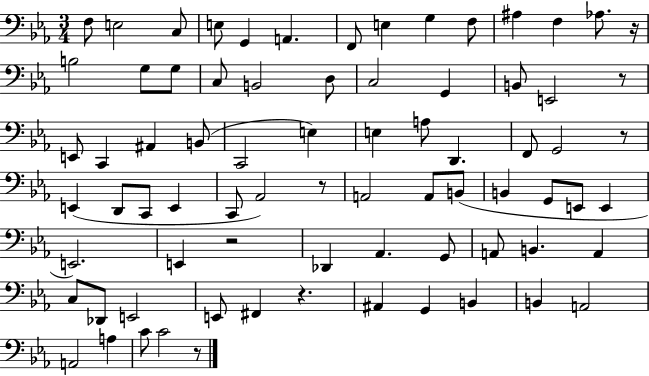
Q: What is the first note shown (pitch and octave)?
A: F3